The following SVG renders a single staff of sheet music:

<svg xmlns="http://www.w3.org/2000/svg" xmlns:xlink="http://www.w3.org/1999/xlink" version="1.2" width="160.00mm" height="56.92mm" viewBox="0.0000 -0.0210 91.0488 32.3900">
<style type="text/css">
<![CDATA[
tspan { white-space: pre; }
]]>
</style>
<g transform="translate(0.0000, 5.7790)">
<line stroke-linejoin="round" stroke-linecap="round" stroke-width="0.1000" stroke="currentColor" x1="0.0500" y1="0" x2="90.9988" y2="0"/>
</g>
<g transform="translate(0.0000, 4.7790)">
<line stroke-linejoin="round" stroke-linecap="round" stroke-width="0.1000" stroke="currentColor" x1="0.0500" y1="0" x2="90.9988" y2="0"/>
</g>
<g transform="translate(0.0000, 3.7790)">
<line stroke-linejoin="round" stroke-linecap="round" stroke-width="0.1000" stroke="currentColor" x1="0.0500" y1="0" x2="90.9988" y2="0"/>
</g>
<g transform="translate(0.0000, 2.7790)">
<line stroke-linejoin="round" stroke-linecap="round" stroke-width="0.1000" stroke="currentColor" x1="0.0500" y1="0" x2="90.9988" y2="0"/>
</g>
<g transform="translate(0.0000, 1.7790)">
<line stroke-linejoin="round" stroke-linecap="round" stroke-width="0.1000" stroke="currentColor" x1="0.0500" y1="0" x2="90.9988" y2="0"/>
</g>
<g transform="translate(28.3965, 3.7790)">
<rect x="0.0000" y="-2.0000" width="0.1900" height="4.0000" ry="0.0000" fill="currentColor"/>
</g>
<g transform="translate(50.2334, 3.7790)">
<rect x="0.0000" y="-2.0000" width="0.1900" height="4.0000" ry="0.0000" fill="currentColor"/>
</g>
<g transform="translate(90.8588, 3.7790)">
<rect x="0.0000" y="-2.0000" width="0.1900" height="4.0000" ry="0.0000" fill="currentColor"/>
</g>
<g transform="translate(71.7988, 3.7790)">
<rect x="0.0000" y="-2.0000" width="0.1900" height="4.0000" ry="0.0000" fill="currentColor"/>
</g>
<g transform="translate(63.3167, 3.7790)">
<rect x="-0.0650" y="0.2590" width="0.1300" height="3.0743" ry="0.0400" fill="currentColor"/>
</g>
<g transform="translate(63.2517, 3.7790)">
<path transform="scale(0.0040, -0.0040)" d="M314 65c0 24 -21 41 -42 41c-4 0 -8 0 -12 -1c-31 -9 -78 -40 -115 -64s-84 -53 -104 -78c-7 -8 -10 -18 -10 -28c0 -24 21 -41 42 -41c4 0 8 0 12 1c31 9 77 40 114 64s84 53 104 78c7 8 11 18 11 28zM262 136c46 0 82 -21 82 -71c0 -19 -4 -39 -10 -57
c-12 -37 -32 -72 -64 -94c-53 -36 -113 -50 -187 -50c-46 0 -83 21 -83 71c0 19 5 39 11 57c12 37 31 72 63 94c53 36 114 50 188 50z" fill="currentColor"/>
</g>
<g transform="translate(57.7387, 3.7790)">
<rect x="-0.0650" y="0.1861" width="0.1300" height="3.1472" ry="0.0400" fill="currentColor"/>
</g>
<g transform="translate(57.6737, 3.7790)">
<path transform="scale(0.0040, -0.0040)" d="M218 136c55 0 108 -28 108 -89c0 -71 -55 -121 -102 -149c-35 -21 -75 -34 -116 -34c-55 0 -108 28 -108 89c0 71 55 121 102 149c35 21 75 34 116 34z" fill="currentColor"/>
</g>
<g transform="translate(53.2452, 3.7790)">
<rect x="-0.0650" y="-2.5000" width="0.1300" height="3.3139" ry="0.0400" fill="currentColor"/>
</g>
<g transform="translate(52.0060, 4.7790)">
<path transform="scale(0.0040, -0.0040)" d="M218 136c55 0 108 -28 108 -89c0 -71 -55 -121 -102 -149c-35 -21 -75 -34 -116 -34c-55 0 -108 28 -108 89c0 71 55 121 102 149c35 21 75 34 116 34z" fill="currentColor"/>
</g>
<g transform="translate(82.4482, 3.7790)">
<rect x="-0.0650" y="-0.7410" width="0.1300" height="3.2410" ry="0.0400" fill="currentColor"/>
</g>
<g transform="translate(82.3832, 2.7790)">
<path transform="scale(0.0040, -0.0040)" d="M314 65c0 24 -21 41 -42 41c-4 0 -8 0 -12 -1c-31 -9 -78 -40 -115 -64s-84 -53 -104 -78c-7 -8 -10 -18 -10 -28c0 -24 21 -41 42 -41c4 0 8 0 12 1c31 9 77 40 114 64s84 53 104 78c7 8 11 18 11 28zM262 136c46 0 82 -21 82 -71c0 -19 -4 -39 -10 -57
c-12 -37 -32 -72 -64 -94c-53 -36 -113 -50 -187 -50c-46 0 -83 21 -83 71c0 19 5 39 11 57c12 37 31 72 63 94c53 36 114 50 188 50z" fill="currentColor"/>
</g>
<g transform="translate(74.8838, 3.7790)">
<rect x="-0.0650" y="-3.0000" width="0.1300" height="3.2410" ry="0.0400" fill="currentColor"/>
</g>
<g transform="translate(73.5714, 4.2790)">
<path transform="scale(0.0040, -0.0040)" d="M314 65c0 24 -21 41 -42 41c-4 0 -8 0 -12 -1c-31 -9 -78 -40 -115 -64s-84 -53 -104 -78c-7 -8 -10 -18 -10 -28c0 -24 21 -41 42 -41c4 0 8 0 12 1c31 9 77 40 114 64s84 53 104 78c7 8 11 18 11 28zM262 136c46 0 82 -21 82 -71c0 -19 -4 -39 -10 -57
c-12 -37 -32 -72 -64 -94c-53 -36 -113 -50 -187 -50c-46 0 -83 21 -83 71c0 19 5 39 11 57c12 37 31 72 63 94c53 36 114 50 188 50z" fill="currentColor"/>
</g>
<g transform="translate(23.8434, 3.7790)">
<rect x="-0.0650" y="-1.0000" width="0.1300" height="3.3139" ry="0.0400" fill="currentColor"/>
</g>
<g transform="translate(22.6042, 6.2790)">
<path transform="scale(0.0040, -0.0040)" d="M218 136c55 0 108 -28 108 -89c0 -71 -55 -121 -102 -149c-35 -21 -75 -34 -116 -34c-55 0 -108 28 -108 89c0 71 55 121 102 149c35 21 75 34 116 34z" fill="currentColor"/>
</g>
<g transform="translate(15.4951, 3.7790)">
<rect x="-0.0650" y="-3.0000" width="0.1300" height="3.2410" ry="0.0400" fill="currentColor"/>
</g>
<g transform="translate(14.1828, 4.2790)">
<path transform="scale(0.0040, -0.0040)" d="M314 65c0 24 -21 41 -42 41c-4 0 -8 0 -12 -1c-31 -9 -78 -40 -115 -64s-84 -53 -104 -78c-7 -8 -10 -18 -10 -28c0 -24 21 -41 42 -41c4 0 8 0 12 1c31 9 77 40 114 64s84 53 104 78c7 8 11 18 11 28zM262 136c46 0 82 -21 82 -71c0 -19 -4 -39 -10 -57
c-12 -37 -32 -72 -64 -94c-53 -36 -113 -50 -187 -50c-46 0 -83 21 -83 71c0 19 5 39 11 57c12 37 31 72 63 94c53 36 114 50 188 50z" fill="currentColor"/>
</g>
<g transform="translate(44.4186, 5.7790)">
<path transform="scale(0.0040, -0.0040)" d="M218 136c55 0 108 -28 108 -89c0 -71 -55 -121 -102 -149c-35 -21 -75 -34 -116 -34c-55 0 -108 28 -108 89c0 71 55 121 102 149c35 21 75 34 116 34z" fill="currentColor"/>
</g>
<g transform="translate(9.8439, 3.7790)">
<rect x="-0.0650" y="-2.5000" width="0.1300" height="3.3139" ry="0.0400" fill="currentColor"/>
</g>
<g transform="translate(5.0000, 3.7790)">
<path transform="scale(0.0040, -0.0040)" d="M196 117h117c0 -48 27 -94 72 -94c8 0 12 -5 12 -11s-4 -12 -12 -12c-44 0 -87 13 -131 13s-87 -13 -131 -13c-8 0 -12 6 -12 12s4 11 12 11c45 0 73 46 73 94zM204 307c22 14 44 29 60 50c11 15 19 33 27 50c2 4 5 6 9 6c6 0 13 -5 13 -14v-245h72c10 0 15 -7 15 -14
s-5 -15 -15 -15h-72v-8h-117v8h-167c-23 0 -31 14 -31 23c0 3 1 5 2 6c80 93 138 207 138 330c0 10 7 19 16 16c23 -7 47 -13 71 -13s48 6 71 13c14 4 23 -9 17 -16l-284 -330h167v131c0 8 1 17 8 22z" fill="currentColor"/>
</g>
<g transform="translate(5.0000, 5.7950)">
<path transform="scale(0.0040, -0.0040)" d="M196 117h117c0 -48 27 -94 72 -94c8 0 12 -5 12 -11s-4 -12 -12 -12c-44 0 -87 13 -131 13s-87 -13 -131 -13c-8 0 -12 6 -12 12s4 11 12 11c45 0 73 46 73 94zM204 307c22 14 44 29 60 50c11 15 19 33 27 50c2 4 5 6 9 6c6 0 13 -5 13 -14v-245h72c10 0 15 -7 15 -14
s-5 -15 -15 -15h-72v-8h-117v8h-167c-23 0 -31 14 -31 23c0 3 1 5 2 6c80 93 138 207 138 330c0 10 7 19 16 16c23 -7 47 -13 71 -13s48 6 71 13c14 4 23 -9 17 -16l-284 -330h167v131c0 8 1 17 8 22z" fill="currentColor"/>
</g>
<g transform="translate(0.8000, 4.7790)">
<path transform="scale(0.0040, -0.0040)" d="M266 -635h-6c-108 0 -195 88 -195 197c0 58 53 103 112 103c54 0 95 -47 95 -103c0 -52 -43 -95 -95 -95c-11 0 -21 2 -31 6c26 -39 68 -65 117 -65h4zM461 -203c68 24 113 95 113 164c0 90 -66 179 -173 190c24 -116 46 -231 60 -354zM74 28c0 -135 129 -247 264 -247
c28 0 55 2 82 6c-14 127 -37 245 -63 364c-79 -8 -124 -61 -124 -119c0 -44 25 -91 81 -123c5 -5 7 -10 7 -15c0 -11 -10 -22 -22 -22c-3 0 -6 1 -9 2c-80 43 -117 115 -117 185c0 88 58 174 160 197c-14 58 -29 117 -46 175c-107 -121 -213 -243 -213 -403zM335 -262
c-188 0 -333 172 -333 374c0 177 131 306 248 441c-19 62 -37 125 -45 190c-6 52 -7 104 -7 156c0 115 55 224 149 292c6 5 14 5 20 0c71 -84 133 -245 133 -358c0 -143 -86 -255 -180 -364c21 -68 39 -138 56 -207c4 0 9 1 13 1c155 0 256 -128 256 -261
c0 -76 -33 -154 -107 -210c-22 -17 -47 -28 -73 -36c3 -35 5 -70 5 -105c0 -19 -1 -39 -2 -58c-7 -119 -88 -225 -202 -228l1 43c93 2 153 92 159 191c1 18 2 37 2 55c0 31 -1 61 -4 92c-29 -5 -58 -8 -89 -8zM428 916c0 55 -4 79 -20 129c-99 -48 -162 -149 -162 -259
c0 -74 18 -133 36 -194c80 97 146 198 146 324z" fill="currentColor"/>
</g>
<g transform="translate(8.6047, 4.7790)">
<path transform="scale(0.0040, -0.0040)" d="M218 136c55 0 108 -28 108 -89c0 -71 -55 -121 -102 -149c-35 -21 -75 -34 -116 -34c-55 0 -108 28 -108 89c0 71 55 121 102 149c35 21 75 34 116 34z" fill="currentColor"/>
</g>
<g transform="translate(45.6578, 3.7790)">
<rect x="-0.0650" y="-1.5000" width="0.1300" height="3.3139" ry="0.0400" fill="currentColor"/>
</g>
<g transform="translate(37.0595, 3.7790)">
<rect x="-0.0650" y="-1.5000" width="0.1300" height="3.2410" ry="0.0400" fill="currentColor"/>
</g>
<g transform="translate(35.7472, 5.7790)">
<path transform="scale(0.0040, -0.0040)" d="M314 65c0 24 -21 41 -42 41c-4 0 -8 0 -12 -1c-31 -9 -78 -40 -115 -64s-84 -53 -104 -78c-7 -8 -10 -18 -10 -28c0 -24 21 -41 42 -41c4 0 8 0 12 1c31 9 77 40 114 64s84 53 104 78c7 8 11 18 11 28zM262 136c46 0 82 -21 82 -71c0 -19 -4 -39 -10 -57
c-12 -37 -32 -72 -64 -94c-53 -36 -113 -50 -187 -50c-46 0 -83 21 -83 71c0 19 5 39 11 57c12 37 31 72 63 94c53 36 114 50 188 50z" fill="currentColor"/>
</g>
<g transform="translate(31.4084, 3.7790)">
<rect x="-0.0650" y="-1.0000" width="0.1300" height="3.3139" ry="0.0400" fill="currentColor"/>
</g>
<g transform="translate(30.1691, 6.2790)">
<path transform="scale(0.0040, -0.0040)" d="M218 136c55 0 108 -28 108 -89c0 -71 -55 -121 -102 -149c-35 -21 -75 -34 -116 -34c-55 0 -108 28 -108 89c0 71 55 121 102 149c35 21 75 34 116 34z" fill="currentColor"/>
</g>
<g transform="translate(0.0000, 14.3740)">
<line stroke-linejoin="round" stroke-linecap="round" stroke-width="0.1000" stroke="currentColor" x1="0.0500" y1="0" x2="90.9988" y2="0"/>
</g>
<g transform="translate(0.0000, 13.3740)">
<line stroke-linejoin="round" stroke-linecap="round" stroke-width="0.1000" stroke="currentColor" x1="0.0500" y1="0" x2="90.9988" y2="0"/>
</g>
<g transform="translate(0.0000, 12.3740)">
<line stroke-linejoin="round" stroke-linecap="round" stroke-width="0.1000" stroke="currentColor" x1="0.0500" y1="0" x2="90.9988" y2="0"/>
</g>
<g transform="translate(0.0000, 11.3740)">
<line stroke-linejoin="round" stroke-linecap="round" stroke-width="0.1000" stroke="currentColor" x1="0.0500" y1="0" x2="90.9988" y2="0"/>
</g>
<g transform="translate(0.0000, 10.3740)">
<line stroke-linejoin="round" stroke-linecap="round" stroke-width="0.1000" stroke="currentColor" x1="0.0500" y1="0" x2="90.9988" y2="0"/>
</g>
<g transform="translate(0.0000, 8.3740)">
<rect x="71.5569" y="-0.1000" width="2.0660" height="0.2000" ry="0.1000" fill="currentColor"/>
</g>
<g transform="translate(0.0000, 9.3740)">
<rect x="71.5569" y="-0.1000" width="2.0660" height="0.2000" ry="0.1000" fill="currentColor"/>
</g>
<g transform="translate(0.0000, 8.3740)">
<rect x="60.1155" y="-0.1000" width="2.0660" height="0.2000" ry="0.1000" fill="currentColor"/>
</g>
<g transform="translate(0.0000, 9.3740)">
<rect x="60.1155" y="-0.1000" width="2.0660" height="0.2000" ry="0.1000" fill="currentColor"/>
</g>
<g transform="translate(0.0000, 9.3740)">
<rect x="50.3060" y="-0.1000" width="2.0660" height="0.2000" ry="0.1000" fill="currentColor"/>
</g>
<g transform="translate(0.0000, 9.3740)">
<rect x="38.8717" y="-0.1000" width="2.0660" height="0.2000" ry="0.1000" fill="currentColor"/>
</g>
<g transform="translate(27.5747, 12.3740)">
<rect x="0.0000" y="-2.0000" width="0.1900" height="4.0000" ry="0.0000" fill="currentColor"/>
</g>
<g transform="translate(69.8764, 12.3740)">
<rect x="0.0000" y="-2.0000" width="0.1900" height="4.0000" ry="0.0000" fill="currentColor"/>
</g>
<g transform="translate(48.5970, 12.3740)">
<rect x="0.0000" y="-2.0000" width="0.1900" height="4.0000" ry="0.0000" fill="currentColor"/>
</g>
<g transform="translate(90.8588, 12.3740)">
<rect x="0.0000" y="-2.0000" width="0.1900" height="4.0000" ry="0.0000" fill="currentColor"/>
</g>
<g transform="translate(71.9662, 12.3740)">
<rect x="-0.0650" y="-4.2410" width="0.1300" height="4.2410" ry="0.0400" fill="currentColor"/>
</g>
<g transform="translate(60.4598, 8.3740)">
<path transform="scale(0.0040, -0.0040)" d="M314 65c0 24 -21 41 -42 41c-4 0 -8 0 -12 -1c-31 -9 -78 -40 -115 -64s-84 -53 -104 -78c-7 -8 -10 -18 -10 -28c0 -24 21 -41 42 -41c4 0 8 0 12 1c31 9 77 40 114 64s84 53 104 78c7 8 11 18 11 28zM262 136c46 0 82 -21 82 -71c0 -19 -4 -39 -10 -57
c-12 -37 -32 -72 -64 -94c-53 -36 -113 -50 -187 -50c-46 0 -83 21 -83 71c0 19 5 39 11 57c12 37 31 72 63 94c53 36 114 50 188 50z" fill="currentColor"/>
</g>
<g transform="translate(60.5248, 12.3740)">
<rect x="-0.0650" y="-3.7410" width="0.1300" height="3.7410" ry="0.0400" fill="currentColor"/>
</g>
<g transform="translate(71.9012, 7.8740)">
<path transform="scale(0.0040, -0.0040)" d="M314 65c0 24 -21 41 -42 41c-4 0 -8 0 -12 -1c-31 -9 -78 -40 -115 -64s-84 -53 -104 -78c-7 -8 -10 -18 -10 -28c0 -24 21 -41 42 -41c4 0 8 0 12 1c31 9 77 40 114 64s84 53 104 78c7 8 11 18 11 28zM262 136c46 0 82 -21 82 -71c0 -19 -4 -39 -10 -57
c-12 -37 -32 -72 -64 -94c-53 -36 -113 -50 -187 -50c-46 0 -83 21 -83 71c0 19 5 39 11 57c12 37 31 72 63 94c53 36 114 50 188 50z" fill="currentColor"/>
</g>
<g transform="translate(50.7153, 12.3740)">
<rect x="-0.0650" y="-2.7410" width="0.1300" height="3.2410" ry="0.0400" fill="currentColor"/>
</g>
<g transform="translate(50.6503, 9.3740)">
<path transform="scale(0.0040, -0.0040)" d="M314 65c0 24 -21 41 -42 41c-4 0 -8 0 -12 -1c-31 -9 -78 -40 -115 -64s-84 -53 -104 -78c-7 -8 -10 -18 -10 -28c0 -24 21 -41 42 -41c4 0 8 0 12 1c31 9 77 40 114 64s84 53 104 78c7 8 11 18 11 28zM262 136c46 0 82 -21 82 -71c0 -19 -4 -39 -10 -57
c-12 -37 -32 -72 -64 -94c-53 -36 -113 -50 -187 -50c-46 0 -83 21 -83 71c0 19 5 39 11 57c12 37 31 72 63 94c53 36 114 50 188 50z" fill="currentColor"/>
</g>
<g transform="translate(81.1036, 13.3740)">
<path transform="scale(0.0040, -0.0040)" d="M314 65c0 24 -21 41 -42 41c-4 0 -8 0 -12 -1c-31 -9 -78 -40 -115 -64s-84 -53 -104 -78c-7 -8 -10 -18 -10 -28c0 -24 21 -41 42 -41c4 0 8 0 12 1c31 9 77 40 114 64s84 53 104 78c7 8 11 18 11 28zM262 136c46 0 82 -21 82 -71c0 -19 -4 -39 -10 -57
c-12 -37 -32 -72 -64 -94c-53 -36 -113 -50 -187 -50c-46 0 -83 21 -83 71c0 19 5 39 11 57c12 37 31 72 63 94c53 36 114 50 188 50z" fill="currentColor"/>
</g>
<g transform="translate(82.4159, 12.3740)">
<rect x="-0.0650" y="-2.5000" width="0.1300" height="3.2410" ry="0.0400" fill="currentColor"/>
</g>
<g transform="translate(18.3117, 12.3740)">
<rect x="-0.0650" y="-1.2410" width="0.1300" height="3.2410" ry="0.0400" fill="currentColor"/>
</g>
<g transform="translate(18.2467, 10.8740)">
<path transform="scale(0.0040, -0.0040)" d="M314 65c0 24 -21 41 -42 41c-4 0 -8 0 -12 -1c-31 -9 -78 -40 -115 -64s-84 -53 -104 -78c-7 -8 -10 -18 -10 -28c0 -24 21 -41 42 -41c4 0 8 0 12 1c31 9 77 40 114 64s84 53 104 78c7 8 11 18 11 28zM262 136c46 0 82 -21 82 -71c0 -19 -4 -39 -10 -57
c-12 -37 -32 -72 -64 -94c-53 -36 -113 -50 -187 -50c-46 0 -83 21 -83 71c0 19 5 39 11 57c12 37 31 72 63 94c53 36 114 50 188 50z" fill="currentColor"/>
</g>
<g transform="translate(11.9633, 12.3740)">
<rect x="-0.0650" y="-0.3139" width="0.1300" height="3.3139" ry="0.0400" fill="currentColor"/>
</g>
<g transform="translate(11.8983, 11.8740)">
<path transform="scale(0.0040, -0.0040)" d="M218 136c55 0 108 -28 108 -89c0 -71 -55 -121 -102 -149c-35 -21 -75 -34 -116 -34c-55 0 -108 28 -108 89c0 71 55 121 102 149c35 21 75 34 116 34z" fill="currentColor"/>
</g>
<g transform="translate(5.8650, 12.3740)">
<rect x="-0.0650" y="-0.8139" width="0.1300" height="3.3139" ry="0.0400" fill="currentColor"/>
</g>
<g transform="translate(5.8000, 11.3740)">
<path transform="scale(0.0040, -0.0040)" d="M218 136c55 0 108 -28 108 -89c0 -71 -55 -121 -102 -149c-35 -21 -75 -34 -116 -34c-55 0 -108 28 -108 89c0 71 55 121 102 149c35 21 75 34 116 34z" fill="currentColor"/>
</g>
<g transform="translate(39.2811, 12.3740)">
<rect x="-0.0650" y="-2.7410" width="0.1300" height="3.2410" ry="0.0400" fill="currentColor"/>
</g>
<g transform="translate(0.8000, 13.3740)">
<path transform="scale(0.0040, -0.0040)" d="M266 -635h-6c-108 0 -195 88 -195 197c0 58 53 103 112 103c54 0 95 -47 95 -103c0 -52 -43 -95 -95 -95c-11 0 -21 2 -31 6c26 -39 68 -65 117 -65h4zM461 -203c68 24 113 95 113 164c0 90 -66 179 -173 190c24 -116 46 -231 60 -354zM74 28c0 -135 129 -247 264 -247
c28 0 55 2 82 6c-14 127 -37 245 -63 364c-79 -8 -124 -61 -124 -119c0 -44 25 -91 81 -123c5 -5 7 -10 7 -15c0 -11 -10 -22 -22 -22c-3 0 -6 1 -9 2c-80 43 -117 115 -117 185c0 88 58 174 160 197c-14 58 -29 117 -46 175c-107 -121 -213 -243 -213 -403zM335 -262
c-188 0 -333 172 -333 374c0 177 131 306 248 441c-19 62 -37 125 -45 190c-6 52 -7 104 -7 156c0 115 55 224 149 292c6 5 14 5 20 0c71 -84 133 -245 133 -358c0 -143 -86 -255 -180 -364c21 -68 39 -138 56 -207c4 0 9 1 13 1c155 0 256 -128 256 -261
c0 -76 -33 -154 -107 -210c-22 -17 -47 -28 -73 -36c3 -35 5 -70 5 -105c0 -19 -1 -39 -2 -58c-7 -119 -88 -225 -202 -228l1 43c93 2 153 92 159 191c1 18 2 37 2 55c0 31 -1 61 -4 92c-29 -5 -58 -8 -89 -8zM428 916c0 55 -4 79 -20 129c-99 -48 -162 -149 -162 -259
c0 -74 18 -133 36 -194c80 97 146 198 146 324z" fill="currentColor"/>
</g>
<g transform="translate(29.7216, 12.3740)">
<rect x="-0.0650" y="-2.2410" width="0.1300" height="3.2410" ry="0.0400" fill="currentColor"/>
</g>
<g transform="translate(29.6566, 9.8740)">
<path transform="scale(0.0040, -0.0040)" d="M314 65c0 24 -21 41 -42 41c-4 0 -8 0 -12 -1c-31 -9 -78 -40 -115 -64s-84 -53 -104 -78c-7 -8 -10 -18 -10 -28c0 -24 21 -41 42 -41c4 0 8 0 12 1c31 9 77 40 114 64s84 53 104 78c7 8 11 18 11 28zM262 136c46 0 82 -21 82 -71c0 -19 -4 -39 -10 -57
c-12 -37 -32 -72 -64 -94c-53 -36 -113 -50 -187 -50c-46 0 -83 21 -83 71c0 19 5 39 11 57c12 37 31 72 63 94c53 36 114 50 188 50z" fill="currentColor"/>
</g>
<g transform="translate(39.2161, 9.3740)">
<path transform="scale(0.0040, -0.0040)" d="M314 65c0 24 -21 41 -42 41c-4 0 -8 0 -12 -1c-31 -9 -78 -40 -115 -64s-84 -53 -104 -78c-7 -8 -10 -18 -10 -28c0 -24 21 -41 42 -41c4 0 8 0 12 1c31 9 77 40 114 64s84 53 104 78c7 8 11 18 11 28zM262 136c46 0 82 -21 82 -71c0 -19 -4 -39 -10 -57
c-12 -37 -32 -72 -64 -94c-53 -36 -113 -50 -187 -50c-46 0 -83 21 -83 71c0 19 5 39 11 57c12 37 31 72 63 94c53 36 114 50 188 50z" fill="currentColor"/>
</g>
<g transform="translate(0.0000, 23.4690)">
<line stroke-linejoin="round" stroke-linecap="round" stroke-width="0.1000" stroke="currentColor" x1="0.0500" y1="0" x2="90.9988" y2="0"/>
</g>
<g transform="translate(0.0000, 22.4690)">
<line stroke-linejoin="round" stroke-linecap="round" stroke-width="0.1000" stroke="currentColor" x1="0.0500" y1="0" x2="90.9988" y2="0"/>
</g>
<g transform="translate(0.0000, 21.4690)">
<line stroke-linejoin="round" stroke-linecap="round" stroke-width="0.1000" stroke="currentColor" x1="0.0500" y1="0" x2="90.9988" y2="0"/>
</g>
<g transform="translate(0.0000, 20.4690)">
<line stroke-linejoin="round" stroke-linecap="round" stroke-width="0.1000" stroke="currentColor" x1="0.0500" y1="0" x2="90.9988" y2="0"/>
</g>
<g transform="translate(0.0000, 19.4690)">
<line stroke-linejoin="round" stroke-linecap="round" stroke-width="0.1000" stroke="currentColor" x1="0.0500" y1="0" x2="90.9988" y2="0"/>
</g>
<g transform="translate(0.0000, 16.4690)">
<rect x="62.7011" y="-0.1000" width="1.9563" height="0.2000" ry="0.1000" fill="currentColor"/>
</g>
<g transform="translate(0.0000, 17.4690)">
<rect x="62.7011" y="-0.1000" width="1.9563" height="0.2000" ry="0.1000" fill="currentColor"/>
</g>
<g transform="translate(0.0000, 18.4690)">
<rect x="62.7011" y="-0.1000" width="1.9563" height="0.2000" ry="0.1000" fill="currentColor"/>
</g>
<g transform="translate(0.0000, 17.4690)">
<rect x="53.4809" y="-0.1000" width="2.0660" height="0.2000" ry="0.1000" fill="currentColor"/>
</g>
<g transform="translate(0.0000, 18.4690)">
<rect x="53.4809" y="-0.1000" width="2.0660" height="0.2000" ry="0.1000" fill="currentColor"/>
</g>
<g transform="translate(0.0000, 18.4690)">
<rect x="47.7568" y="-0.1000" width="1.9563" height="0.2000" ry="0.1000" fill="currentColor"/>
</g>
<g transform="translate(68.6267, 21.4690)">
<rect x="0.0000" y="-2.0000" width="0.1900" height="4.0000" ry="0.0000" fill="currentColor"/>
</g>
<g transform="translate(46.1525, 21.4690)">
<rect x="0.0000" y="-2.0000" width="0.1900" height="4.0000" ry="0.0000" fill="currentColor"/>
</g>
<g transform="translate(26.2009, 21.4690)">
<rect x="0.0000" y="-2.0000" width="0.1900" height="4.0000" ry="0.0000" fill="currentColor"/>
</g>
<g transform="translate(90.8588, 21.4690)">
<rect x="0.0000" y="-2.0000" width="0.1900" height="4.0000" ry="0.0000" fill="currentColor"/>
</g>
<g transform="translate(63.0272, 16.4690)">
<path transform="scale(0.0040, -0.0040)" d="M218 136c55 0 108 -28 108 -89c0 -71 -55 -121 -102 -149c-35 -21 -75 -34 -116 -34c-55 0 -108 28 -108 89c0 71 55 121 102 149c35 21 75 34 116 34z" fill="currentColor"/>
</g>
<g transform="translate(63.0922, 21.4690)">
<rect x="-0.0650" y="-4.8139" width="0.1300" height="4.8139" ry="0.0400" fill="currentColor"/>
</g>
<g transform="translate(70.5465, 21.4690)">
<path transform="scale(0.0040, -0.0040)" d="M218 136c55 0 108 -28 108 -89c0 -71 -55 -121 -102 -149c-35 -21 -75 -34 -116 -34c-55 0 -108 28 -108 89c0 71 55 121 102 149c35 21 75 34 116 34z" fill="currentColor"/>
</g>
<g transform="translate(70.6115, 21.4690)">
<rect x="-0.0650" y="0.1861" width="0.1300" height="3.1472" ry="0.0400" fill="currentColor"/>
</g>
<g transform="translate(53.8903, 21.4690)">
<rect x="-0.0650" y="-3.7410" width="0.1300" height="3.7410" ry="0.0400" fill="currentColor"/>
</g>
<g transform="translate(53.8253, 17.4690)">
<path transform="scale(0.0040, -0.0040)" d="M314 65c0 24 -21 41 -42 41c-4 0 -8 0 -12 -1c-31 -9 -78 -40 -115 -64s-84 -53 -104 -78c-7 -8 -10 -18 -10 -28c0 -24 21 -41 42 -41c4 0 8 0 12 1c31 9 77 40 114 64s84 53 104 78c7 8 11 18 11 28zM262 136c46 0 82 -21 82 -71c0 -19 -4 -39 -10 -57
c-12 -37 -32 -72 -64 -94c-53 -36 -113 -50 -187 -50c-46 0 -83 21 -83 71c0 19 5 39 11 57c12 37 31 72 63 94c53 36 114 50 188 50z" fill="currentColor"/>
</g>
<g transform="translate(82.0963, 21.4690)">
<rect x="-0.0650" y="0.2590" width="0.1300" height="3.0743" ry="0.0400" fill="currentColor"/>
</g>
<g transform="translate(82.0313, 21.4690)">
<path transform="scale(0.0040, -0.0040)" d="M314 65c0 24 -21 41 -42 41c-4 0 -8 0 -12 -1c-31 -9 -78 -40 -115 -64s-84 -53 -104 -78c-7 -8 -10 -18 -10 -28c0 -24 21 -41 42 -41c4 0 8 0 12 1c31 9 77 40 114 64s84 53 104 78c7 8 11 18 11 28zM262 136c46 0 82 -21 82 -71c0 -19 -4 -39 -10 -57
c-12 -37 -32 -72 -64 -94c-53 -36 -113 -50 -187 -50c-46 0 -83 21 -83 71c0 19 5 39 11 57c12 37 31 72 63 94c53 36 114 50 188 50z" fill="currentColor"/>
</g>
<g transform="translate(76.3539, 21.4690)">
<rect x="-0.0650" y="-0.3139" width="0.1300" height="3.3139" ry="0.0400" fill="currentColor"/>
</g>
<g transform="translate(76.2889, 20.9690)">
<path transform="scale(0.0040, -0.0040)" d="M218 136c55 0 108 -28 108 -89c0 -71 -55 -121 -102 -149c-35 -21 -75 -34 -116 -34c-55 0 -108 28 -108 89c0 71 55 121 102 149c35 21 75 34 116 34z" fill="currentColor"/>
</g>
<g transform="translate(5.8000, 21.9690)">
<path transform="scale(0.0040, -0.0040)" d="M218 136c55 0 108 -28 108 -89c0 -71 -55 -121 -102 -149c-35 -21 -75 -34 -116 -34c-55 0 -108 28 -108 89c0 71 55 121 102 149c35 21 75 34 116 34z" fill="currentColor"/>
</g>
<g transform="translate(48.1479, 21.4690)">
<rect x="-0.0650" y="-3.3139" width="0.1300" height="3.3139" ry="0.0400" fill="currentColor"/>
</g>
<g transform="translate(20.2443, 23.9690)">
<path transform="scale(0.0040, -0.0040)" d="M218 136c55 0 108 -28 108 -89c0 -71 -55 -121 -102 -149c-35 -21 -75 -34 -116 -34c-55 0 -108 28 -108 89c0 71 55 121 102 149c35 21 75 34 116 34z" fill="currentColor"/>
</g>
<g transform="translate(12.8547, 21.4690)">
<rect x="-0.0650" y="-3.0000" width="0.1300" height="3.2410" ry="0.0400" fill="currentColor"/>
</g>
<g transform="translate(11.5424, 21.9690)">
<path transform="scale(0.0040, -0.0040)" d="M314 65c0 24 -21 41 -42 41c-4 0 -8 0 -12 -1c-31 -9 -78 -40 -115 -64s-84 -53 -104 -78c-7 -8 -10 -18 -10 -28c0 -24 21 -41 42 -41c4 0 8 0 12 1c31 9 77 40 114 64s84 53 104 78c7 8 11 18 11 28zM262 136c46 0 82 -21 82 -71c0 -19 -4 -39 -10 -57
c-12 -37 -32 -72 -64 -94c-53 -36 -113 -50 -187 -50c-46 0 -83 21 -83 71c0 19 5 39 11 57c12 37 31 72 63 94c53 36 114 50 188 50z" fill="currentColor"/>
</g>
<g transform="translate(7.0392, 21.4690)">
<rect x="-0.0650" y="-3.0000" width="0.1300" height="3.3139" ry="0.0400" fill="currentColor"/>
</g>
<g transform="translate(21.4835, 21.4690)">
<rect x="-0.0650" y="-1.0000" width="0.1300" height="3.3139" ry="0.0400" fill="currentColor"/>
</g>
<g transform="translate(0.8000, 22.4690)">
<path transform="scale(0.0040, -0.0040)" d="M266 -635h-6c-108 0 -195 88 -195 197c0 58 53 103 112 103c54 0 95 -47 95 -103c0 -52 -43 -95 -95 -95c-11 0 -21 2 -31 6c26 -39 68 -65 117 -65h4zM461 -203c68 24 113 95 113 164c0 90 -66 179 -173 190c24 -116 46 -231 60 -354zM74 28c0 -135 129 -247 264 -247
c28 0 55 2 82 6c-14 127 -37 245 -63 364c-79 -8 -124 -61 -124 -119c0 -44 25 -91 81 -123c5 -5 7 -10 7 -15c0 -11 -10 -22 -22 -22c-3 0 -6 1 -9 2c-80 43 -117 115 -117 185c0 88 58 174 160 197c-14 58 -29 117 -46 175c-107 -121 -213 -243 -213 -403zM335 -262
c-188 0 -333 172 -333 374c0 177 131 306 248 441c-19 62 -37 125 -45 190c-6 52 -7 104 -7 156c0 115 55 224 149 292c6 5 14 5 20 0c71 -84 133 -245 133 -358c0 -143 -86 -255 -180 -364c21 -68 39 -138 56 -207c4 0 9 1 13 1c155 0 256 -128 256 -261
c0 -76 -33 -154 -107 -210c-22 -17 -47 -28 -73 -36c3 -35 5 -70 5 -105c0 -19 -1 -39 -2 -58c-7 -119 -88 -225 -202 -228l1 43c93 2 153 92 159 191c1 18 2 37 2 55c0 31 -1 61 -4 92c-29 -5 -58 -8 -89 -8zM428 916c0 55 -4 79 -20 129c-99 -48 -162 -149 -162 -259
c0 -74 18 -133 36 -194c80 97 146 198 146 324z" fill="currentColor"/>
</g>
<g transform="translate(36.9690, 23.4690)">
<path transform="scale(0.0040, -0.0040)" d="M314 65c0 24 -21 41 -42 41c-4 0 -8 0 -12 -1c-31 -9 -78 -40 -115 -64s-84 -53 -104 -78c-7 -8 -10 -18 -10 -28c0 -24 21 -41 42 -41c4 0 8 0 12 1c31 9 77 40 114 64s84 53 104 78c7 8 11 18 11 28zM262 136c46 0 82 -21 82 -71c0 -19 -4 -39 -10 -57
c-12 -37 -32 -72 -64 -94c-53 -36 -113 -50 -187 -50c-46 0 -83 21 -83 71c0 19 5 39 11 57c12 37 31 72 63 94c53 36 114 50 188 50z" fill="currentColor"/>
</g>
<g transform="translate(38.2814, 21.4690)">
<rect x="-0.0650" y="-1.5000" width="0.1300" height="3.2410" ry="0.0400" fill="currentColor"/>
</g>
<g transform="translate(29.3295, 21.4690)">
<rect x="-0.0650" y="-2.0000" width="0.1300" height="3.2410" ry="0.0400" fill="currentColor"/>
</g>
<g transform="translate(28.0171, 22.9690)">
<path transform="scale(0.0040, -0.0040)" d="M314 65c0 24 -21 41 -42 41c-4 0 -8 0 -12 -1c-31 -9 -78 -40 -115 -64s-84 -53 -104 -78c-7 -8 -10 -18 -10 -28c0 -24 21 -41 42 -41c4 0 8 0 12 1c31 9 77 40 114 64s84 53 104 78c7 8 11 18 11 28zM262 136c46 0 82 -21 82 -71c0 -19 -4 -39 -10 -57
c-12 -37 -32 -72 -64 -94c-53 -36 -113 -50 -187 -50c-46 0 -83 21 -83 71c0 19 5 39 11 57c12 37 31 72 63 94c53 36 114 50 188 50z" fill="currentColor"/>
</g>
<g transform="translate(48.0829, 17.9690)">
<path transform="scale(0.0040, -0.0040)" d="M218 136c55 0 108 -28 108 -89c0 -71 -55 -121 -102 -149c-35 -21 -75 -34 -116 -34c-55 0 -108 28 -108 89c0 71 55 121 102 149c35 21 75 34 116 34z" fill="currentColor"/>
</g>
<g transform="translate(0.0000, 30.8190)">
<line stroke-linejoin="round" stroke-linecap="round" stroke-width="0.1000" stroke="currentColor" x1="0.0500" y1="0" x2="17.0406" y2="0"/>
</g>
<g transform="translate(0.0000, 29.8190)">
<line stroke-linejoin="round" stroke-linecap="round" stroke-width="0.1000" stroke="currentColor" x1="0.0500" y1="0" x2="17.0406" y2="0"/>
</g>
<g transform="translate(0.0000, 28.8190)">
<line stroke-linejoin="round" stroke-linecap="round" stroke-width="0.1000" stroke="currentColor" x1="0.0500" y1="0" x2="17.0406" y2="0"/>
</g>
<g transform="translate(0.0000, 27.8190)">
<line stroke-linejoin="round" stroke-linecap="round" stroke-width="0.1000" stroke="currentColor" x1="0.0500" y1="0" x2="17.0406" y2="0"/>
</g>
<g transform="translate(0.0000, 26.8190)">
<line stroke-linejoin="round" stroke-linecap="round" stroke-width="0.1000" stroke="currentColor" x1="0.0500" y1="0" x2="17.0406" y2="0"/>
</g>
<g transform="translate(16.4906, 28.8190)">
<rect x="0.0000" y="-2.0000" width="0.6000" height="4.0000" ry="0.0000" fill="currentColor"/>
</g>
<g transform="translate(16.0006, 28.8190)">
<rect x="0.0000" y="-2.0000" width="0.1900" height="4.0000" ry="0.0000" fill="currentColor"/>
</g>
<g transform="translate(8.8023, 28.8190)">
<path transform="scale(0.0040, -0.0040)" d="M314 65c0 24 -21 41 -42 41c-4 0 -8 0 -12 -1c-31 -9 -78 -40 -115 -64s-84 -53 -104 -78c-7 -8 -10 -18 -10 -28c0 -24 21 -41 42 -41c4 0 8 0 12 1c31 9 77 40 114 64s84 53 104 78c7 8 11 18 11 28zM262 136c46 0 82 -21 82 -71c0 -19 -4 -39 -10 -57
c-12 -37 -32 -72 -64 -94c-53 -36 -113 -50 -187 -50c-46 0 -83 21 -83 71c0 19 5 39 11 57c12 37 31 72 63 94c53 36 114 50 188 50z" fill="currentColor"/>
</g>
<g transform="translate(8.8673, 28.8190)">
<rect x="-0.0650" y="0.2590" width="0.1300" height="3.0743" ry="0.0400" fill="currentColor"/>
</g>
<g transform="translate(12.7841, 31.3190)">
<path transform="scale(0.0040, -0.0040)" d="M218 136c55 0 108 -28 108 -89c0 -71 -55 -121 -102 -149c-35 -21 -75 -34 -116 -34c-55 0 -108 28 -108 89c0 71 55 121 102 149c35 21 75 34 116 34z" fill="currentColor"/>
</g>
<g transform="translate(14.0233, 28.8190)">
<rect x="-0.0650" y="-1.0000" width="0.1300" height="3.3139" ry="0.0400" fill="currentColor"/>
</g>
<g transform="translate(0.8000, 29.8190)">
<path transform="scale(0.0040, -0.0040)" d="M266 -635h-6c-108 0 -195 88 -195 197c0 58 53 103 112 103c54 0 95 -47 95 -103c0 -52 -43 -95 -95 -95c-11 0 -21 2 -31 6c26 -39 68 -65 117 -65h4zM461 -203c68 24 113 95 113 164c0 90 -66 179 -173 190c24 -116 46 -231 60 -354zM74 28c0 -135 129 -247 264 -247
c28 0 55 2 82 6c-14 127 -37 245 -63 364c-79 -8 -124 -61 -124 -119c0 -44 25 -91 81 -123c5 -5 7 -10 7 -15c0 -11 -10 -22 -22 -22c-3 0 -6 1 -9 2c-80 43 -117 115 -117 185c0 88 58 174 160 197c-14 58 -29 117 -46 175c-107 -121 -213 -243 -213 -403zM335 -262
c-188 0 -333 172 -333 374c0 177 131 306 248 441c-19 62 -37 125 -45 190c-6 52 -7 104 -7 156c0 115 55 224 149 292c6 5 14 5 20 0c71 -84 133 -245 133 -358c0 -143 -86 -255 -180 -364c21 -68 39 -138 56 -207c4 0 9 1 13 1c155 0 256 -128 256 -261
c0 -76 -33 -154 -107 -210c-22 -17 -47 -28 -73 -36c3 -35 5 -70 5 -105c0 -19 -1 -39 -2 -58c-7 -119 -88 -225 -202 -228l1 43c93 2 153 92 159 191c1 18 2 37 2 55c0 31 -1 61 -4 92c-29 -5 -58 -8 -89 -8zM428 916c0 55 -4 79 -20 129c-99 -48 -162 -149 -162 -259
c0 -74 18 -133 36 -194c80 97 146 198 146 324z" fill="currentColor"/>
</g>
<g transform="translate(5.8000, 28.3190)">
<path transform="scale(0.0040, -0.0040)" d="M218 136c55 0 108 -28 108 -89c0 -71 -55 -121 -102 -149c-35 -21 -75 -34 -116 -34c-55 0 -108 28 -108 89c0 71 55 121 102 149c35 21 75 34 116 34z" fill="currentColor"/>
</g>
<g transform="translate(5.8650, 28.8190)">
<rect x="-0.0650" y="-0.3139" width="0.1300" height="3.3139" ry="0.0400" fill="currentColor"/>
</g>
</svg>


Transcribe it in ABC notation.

X:1
T:
M:4/4
L:1/8
K:C
G2 A4 D2 | D2 E4 E2 | G2 B2 B4 | A4 d4 |
d2 c2 e4 | g4 a4 | a4 c'4 | d'4 G4 |
A2 A4 D2 | F4 E4 | b2 c'4 e'2 | B2 c2 B4 |
c2 B4 D2 |]